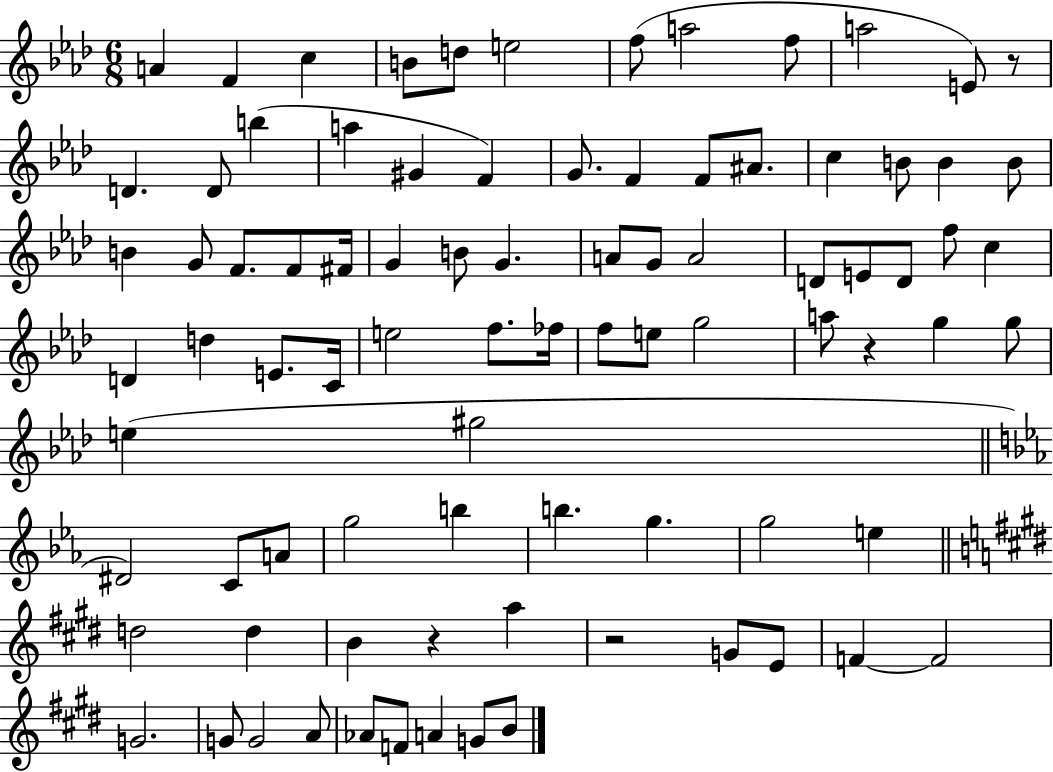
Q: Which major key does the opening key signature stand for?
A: Ab major